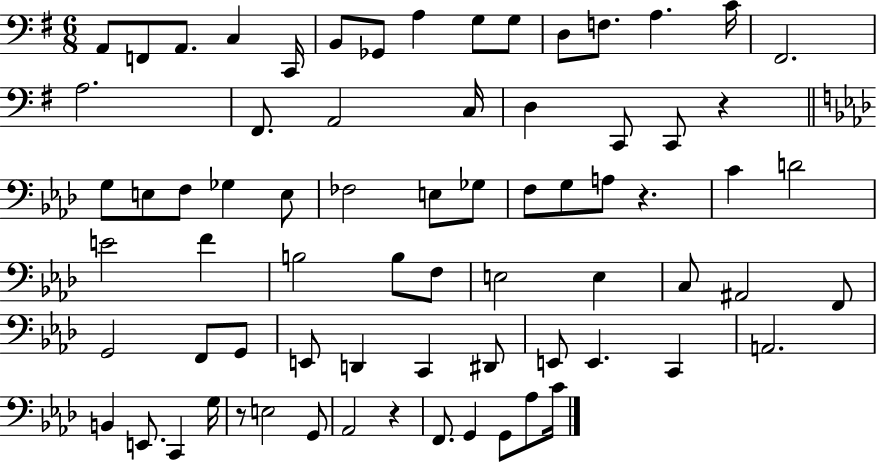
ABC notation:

X:1
T:
M:6/8
L:1/8
K:G clef=bass
A,, =F,, A,,3/2 C,2 C,,/2 | B,, _G,, A,2 =G, =G, | D, =F,3/2 A,3 C/2 | F,,6 |
A,6 | F,,3/2 A,,4 C,/2 | D,2 C,, C,, z2 ||
K:Ab clef=bass
G, =E, F, _G,2 =E, | _F,4 =E, _G, | F, G, =A, z3 | C2 =D4 |
=E4 F2 | =B,4 =B, F, | =E,4 =E,2 | C, ^A,,4 F,, |
G,,4 F,, G,, | =E,, =D,,2 C,,2 ^D,, | =E,, =E,,3 C,,2 | =A,,6 |
=B,,2 =E,,3/2 C,,2 G,/2 | z =E,4 G,, | A,,4 z2 | F,,3/2 G,,2 G,, A, C/2 |]